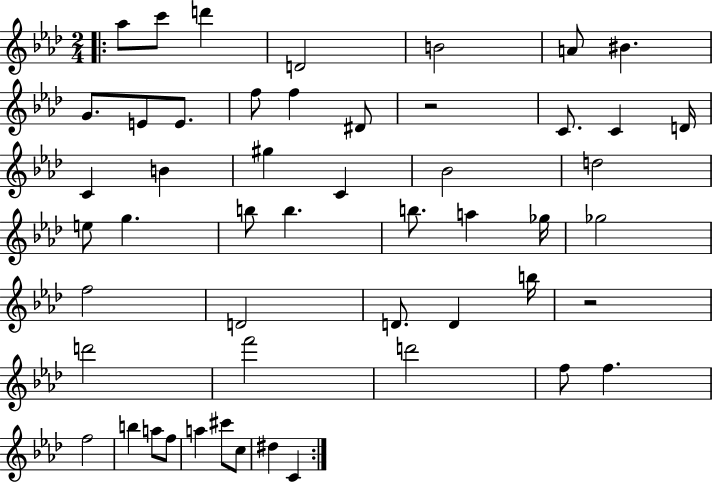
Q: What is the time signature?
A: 2/4